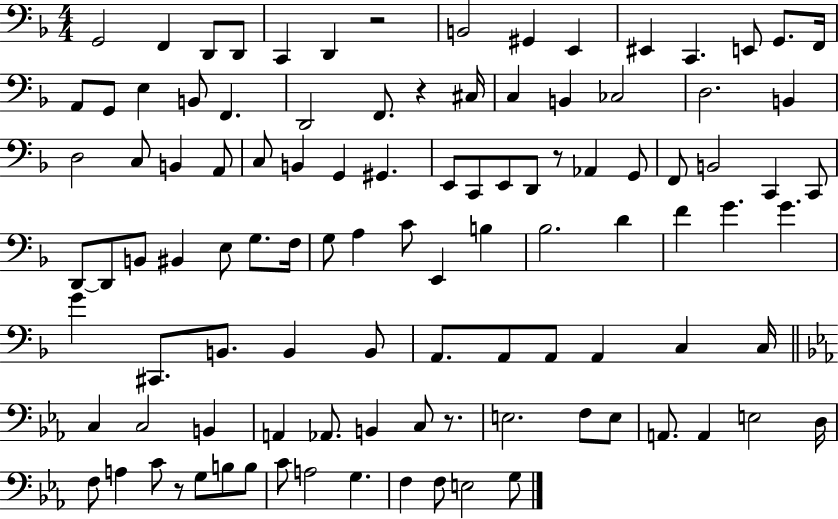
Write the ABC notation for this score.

X:1
T:
M:4/4
L:1/8
K:F clef=bass
G,,4 F,,2 D,, D,, | C,,2 D,,2 z4 | =B,,4 ^G,,2 E,,2 | ^E,,2 C,,3 =E,, G,,3/2 F,,/2 |
A,, G,, E,2 =B,, F,,3 | D,,4 F,,3/2 z2 ^C,/2 | C,2 =B,,2 _C,4 | D,6 =B,,2 |
D,4 C, =B,,2 A,, | C, =B,,2 G,,2 ^G,,3 | E,, C,, E,, D,, z _A,,2 G,, | F,, =B,,4 C,,2 C,, |
D,,- D,, =B,, ^B,,2 E, G,3/2 F,/2 | G, A,2 C E,,2 =B,2 | B,6 D2 | F2 G3 G3 |
G2 ^C,,3/2 =B,,3/2 =B,,2 =B,, | A,,3/2 A,, A,, A,,2 C,2 C,/2 ||
K:Eb clef=bass
C,2 C,4 =B,,2 | =A,,2 _A,,3/2 =B,,2 C, z3/2 | =E,6 F, =E, | =A,,3/2 =A,,2 =E,4 D,/2 |
F, =A,2 C z G, =B, =B, | C =A,4 G,3 | F,2 F, =E,4 G, |]